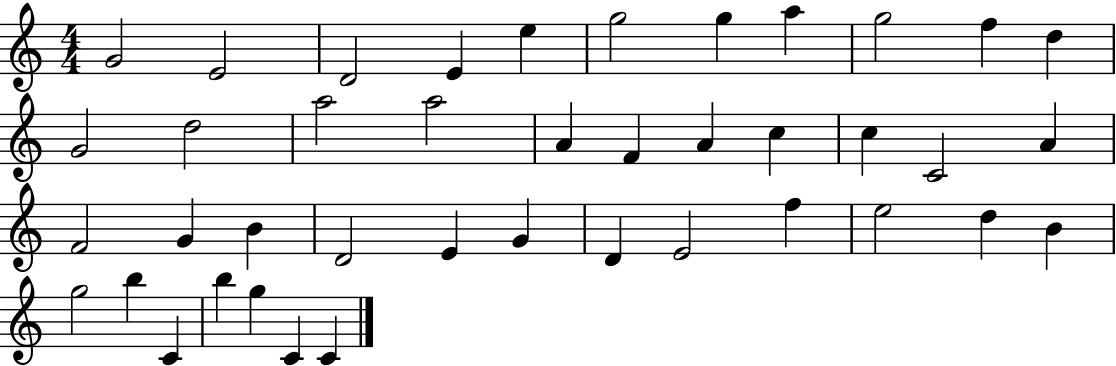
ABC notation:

X:1
T:
M:4/4
L:1/8
K:C
G4 E4 | D4 E2 e2 | g4 g2 a2 | g4 f2 d2 |
G4 d4 | a4 a4 | A2 F2 A2 c2 | c2 C4 A2 |
F4 G2 B2 | D4 E2 G2 | D2 E4 f2 | e4 d2 B2 |
g4 b2 C2 | b2 g2 C2 C2 |]